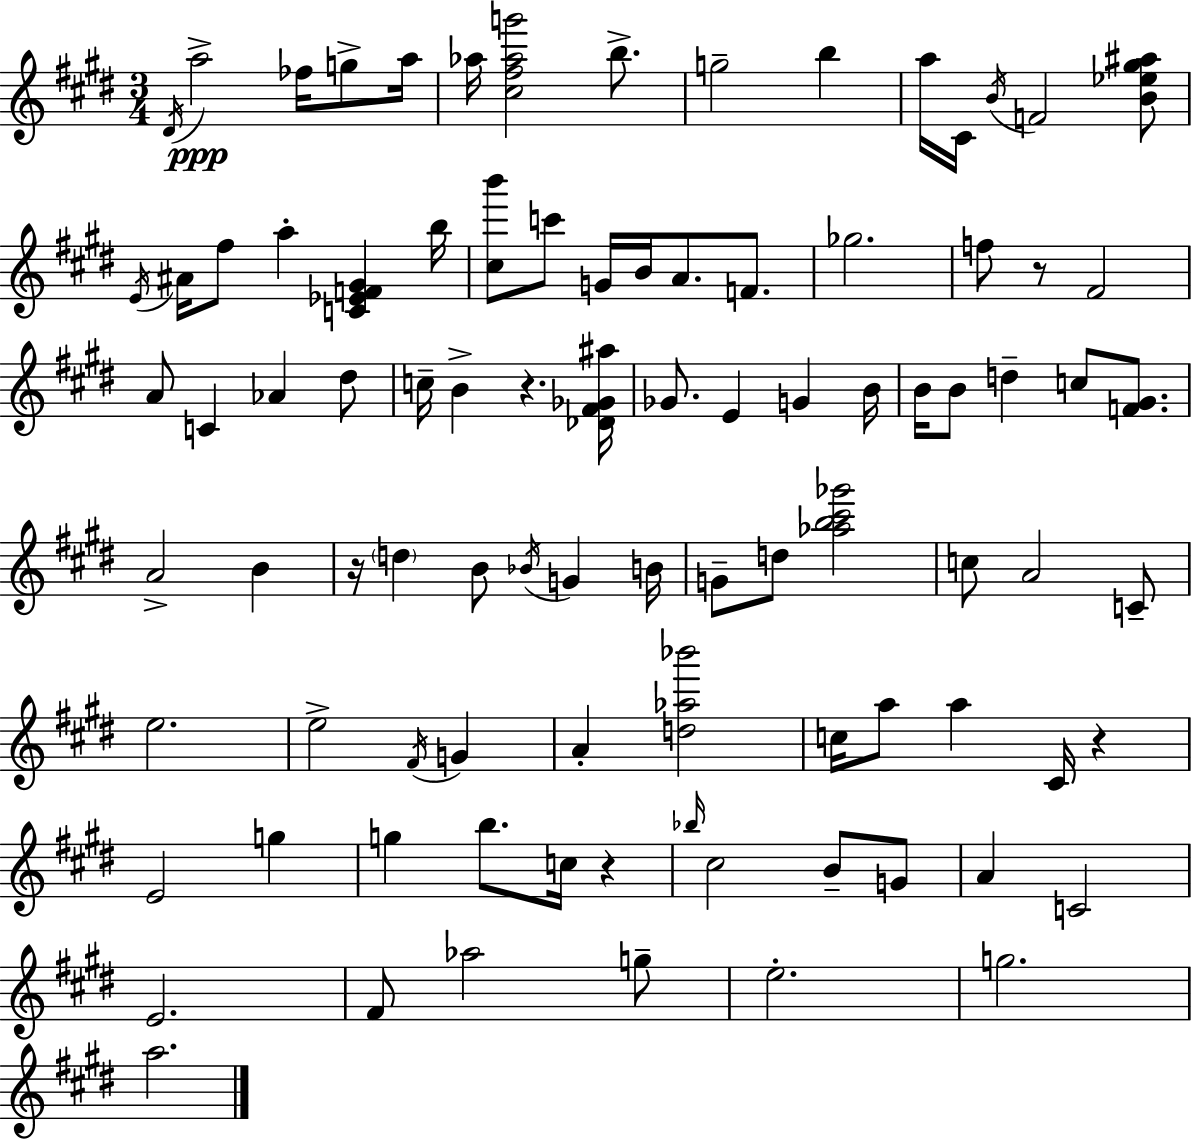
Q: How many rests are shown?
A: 5